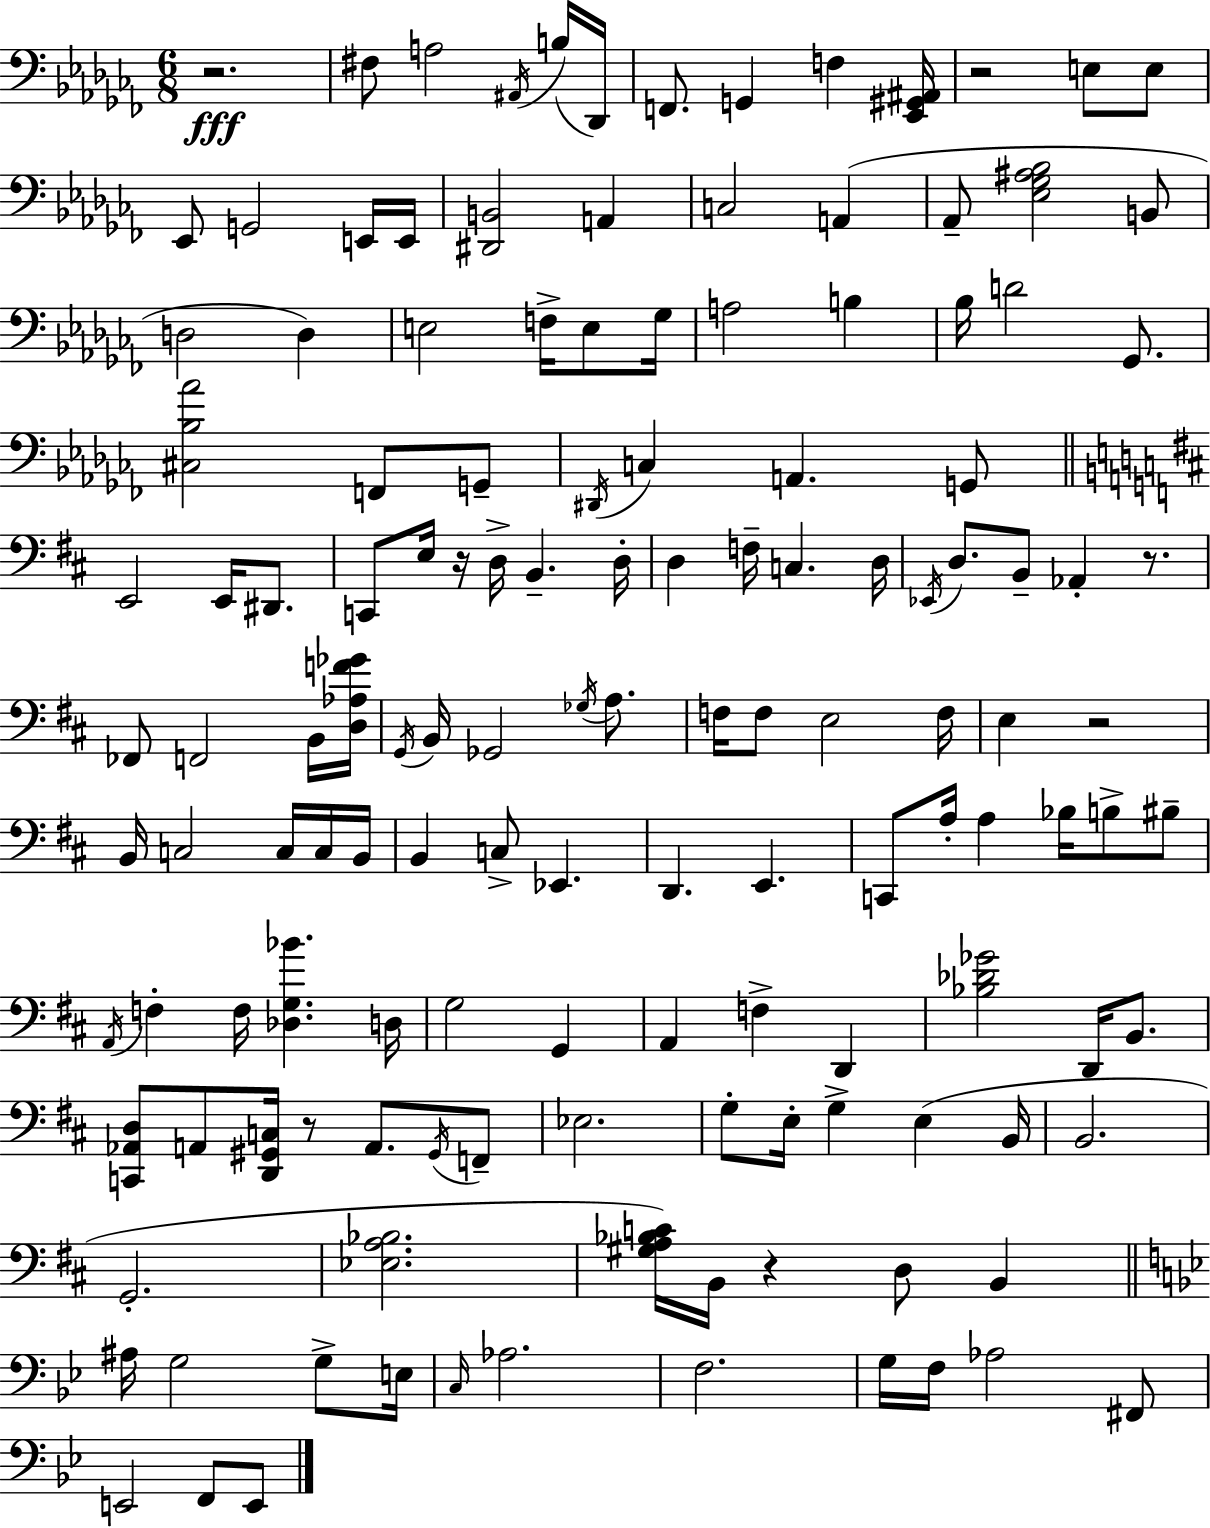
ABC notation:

X:1
T:
M:6/8
L:1/8
K:Abm clef=bass
!fff!z6 | ^F, =A,4 {/^A,,/2} (=B,/2 D,,/2) | =F,,3/2 =G,,2 =F,2 [E,,^G,,^A,,]/2 | z4 =E, =E, |
E,, =G,,4 =E,,/2 =E,,/2 | [^D,,=B,,]4 =A,,2 | =C,4 (=A,,2 | !tenuto!A,, [E,G,^A,B,]4 =B,, |
=D,4 =D,2) | =E,4 !accent!=F,/2 =E, G,/2 | =A,4 =B,2 | B,/2 =D4 G,,3/2 |
[^C,B,A]4 =F,, !tenuto!=G,, | {/^D,,/2} =C,2 =A,,3 =G,, ||
K:Bm clef=bass
E,,4 E,,/2 ^D,,3/2 | =C,, E,/2 z/2 !accent!D,/2 !tenuto!B,,3 .D,/2 | D,2 !tenuto!=F,/2 =C,3 D,/2 | {/_E,,/2} D,3/2 !tenuto!B,, ._A,,2 z3/2 |
_F,, =F,,4 B,,/2 [D,_A,=F_G]/2 | {/G,,/2} B,,/2 _G,,4 {/_G,/2} A,3/2 | =F,/2 =F, E,4 =F,/2 | E,2 z4 |
B,,/2 =C,4 =C,/2 =C,/2 B,,/2 | B,,2 !accent!=C, _E,,3 | D,,3 E,,3 | =C,, .A,/2 A,2 _B,/2 !accent!=B, !tenuto!^B, |
{/A,,/2} .=F,2 =F,/2 [_D,G,_B]3 =D,/2 | G,4 G,,2 | A,,2 !accent!=F,2 D,,2 | [_B,_D_G]4 =D,,/2 =B,,3/2 |
[=C,,_A,,D,] =A,, [D,,^G,,=C,]/2 z =A,,3/2 {/^G,,/2} !tenuto!=F,, | _E,6 | .G, .E,/2 !accent!G,2 (E,2 B,,/2 | B,,6 |
.G,,6 | [_E,A,_B,]6 | [^G,A,_B,=C]/2) =B,,/2 z2 D, =B,,2 ||
K:Bb clef=bass
^A,/2 G,4 !accent!G, =E,/2 | {C,/2} _A,6 | F,6 | G,/2 F,/2 _A,4 ^F,, |
=E,,4 F,, =E,, |]